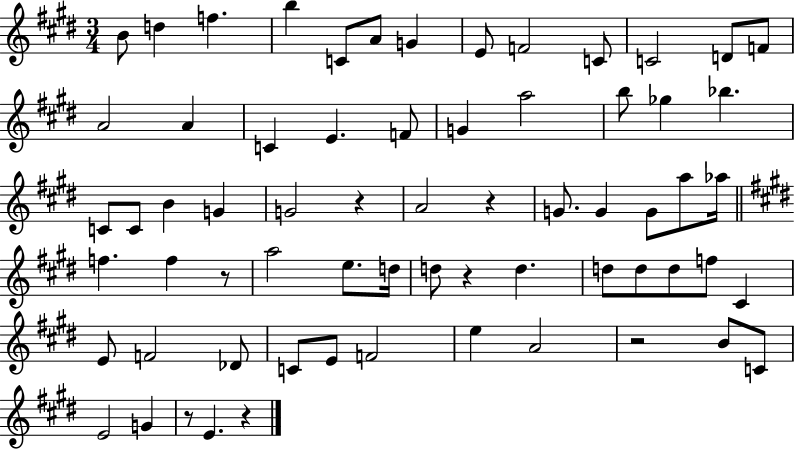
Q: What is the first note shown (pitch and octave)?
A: B4